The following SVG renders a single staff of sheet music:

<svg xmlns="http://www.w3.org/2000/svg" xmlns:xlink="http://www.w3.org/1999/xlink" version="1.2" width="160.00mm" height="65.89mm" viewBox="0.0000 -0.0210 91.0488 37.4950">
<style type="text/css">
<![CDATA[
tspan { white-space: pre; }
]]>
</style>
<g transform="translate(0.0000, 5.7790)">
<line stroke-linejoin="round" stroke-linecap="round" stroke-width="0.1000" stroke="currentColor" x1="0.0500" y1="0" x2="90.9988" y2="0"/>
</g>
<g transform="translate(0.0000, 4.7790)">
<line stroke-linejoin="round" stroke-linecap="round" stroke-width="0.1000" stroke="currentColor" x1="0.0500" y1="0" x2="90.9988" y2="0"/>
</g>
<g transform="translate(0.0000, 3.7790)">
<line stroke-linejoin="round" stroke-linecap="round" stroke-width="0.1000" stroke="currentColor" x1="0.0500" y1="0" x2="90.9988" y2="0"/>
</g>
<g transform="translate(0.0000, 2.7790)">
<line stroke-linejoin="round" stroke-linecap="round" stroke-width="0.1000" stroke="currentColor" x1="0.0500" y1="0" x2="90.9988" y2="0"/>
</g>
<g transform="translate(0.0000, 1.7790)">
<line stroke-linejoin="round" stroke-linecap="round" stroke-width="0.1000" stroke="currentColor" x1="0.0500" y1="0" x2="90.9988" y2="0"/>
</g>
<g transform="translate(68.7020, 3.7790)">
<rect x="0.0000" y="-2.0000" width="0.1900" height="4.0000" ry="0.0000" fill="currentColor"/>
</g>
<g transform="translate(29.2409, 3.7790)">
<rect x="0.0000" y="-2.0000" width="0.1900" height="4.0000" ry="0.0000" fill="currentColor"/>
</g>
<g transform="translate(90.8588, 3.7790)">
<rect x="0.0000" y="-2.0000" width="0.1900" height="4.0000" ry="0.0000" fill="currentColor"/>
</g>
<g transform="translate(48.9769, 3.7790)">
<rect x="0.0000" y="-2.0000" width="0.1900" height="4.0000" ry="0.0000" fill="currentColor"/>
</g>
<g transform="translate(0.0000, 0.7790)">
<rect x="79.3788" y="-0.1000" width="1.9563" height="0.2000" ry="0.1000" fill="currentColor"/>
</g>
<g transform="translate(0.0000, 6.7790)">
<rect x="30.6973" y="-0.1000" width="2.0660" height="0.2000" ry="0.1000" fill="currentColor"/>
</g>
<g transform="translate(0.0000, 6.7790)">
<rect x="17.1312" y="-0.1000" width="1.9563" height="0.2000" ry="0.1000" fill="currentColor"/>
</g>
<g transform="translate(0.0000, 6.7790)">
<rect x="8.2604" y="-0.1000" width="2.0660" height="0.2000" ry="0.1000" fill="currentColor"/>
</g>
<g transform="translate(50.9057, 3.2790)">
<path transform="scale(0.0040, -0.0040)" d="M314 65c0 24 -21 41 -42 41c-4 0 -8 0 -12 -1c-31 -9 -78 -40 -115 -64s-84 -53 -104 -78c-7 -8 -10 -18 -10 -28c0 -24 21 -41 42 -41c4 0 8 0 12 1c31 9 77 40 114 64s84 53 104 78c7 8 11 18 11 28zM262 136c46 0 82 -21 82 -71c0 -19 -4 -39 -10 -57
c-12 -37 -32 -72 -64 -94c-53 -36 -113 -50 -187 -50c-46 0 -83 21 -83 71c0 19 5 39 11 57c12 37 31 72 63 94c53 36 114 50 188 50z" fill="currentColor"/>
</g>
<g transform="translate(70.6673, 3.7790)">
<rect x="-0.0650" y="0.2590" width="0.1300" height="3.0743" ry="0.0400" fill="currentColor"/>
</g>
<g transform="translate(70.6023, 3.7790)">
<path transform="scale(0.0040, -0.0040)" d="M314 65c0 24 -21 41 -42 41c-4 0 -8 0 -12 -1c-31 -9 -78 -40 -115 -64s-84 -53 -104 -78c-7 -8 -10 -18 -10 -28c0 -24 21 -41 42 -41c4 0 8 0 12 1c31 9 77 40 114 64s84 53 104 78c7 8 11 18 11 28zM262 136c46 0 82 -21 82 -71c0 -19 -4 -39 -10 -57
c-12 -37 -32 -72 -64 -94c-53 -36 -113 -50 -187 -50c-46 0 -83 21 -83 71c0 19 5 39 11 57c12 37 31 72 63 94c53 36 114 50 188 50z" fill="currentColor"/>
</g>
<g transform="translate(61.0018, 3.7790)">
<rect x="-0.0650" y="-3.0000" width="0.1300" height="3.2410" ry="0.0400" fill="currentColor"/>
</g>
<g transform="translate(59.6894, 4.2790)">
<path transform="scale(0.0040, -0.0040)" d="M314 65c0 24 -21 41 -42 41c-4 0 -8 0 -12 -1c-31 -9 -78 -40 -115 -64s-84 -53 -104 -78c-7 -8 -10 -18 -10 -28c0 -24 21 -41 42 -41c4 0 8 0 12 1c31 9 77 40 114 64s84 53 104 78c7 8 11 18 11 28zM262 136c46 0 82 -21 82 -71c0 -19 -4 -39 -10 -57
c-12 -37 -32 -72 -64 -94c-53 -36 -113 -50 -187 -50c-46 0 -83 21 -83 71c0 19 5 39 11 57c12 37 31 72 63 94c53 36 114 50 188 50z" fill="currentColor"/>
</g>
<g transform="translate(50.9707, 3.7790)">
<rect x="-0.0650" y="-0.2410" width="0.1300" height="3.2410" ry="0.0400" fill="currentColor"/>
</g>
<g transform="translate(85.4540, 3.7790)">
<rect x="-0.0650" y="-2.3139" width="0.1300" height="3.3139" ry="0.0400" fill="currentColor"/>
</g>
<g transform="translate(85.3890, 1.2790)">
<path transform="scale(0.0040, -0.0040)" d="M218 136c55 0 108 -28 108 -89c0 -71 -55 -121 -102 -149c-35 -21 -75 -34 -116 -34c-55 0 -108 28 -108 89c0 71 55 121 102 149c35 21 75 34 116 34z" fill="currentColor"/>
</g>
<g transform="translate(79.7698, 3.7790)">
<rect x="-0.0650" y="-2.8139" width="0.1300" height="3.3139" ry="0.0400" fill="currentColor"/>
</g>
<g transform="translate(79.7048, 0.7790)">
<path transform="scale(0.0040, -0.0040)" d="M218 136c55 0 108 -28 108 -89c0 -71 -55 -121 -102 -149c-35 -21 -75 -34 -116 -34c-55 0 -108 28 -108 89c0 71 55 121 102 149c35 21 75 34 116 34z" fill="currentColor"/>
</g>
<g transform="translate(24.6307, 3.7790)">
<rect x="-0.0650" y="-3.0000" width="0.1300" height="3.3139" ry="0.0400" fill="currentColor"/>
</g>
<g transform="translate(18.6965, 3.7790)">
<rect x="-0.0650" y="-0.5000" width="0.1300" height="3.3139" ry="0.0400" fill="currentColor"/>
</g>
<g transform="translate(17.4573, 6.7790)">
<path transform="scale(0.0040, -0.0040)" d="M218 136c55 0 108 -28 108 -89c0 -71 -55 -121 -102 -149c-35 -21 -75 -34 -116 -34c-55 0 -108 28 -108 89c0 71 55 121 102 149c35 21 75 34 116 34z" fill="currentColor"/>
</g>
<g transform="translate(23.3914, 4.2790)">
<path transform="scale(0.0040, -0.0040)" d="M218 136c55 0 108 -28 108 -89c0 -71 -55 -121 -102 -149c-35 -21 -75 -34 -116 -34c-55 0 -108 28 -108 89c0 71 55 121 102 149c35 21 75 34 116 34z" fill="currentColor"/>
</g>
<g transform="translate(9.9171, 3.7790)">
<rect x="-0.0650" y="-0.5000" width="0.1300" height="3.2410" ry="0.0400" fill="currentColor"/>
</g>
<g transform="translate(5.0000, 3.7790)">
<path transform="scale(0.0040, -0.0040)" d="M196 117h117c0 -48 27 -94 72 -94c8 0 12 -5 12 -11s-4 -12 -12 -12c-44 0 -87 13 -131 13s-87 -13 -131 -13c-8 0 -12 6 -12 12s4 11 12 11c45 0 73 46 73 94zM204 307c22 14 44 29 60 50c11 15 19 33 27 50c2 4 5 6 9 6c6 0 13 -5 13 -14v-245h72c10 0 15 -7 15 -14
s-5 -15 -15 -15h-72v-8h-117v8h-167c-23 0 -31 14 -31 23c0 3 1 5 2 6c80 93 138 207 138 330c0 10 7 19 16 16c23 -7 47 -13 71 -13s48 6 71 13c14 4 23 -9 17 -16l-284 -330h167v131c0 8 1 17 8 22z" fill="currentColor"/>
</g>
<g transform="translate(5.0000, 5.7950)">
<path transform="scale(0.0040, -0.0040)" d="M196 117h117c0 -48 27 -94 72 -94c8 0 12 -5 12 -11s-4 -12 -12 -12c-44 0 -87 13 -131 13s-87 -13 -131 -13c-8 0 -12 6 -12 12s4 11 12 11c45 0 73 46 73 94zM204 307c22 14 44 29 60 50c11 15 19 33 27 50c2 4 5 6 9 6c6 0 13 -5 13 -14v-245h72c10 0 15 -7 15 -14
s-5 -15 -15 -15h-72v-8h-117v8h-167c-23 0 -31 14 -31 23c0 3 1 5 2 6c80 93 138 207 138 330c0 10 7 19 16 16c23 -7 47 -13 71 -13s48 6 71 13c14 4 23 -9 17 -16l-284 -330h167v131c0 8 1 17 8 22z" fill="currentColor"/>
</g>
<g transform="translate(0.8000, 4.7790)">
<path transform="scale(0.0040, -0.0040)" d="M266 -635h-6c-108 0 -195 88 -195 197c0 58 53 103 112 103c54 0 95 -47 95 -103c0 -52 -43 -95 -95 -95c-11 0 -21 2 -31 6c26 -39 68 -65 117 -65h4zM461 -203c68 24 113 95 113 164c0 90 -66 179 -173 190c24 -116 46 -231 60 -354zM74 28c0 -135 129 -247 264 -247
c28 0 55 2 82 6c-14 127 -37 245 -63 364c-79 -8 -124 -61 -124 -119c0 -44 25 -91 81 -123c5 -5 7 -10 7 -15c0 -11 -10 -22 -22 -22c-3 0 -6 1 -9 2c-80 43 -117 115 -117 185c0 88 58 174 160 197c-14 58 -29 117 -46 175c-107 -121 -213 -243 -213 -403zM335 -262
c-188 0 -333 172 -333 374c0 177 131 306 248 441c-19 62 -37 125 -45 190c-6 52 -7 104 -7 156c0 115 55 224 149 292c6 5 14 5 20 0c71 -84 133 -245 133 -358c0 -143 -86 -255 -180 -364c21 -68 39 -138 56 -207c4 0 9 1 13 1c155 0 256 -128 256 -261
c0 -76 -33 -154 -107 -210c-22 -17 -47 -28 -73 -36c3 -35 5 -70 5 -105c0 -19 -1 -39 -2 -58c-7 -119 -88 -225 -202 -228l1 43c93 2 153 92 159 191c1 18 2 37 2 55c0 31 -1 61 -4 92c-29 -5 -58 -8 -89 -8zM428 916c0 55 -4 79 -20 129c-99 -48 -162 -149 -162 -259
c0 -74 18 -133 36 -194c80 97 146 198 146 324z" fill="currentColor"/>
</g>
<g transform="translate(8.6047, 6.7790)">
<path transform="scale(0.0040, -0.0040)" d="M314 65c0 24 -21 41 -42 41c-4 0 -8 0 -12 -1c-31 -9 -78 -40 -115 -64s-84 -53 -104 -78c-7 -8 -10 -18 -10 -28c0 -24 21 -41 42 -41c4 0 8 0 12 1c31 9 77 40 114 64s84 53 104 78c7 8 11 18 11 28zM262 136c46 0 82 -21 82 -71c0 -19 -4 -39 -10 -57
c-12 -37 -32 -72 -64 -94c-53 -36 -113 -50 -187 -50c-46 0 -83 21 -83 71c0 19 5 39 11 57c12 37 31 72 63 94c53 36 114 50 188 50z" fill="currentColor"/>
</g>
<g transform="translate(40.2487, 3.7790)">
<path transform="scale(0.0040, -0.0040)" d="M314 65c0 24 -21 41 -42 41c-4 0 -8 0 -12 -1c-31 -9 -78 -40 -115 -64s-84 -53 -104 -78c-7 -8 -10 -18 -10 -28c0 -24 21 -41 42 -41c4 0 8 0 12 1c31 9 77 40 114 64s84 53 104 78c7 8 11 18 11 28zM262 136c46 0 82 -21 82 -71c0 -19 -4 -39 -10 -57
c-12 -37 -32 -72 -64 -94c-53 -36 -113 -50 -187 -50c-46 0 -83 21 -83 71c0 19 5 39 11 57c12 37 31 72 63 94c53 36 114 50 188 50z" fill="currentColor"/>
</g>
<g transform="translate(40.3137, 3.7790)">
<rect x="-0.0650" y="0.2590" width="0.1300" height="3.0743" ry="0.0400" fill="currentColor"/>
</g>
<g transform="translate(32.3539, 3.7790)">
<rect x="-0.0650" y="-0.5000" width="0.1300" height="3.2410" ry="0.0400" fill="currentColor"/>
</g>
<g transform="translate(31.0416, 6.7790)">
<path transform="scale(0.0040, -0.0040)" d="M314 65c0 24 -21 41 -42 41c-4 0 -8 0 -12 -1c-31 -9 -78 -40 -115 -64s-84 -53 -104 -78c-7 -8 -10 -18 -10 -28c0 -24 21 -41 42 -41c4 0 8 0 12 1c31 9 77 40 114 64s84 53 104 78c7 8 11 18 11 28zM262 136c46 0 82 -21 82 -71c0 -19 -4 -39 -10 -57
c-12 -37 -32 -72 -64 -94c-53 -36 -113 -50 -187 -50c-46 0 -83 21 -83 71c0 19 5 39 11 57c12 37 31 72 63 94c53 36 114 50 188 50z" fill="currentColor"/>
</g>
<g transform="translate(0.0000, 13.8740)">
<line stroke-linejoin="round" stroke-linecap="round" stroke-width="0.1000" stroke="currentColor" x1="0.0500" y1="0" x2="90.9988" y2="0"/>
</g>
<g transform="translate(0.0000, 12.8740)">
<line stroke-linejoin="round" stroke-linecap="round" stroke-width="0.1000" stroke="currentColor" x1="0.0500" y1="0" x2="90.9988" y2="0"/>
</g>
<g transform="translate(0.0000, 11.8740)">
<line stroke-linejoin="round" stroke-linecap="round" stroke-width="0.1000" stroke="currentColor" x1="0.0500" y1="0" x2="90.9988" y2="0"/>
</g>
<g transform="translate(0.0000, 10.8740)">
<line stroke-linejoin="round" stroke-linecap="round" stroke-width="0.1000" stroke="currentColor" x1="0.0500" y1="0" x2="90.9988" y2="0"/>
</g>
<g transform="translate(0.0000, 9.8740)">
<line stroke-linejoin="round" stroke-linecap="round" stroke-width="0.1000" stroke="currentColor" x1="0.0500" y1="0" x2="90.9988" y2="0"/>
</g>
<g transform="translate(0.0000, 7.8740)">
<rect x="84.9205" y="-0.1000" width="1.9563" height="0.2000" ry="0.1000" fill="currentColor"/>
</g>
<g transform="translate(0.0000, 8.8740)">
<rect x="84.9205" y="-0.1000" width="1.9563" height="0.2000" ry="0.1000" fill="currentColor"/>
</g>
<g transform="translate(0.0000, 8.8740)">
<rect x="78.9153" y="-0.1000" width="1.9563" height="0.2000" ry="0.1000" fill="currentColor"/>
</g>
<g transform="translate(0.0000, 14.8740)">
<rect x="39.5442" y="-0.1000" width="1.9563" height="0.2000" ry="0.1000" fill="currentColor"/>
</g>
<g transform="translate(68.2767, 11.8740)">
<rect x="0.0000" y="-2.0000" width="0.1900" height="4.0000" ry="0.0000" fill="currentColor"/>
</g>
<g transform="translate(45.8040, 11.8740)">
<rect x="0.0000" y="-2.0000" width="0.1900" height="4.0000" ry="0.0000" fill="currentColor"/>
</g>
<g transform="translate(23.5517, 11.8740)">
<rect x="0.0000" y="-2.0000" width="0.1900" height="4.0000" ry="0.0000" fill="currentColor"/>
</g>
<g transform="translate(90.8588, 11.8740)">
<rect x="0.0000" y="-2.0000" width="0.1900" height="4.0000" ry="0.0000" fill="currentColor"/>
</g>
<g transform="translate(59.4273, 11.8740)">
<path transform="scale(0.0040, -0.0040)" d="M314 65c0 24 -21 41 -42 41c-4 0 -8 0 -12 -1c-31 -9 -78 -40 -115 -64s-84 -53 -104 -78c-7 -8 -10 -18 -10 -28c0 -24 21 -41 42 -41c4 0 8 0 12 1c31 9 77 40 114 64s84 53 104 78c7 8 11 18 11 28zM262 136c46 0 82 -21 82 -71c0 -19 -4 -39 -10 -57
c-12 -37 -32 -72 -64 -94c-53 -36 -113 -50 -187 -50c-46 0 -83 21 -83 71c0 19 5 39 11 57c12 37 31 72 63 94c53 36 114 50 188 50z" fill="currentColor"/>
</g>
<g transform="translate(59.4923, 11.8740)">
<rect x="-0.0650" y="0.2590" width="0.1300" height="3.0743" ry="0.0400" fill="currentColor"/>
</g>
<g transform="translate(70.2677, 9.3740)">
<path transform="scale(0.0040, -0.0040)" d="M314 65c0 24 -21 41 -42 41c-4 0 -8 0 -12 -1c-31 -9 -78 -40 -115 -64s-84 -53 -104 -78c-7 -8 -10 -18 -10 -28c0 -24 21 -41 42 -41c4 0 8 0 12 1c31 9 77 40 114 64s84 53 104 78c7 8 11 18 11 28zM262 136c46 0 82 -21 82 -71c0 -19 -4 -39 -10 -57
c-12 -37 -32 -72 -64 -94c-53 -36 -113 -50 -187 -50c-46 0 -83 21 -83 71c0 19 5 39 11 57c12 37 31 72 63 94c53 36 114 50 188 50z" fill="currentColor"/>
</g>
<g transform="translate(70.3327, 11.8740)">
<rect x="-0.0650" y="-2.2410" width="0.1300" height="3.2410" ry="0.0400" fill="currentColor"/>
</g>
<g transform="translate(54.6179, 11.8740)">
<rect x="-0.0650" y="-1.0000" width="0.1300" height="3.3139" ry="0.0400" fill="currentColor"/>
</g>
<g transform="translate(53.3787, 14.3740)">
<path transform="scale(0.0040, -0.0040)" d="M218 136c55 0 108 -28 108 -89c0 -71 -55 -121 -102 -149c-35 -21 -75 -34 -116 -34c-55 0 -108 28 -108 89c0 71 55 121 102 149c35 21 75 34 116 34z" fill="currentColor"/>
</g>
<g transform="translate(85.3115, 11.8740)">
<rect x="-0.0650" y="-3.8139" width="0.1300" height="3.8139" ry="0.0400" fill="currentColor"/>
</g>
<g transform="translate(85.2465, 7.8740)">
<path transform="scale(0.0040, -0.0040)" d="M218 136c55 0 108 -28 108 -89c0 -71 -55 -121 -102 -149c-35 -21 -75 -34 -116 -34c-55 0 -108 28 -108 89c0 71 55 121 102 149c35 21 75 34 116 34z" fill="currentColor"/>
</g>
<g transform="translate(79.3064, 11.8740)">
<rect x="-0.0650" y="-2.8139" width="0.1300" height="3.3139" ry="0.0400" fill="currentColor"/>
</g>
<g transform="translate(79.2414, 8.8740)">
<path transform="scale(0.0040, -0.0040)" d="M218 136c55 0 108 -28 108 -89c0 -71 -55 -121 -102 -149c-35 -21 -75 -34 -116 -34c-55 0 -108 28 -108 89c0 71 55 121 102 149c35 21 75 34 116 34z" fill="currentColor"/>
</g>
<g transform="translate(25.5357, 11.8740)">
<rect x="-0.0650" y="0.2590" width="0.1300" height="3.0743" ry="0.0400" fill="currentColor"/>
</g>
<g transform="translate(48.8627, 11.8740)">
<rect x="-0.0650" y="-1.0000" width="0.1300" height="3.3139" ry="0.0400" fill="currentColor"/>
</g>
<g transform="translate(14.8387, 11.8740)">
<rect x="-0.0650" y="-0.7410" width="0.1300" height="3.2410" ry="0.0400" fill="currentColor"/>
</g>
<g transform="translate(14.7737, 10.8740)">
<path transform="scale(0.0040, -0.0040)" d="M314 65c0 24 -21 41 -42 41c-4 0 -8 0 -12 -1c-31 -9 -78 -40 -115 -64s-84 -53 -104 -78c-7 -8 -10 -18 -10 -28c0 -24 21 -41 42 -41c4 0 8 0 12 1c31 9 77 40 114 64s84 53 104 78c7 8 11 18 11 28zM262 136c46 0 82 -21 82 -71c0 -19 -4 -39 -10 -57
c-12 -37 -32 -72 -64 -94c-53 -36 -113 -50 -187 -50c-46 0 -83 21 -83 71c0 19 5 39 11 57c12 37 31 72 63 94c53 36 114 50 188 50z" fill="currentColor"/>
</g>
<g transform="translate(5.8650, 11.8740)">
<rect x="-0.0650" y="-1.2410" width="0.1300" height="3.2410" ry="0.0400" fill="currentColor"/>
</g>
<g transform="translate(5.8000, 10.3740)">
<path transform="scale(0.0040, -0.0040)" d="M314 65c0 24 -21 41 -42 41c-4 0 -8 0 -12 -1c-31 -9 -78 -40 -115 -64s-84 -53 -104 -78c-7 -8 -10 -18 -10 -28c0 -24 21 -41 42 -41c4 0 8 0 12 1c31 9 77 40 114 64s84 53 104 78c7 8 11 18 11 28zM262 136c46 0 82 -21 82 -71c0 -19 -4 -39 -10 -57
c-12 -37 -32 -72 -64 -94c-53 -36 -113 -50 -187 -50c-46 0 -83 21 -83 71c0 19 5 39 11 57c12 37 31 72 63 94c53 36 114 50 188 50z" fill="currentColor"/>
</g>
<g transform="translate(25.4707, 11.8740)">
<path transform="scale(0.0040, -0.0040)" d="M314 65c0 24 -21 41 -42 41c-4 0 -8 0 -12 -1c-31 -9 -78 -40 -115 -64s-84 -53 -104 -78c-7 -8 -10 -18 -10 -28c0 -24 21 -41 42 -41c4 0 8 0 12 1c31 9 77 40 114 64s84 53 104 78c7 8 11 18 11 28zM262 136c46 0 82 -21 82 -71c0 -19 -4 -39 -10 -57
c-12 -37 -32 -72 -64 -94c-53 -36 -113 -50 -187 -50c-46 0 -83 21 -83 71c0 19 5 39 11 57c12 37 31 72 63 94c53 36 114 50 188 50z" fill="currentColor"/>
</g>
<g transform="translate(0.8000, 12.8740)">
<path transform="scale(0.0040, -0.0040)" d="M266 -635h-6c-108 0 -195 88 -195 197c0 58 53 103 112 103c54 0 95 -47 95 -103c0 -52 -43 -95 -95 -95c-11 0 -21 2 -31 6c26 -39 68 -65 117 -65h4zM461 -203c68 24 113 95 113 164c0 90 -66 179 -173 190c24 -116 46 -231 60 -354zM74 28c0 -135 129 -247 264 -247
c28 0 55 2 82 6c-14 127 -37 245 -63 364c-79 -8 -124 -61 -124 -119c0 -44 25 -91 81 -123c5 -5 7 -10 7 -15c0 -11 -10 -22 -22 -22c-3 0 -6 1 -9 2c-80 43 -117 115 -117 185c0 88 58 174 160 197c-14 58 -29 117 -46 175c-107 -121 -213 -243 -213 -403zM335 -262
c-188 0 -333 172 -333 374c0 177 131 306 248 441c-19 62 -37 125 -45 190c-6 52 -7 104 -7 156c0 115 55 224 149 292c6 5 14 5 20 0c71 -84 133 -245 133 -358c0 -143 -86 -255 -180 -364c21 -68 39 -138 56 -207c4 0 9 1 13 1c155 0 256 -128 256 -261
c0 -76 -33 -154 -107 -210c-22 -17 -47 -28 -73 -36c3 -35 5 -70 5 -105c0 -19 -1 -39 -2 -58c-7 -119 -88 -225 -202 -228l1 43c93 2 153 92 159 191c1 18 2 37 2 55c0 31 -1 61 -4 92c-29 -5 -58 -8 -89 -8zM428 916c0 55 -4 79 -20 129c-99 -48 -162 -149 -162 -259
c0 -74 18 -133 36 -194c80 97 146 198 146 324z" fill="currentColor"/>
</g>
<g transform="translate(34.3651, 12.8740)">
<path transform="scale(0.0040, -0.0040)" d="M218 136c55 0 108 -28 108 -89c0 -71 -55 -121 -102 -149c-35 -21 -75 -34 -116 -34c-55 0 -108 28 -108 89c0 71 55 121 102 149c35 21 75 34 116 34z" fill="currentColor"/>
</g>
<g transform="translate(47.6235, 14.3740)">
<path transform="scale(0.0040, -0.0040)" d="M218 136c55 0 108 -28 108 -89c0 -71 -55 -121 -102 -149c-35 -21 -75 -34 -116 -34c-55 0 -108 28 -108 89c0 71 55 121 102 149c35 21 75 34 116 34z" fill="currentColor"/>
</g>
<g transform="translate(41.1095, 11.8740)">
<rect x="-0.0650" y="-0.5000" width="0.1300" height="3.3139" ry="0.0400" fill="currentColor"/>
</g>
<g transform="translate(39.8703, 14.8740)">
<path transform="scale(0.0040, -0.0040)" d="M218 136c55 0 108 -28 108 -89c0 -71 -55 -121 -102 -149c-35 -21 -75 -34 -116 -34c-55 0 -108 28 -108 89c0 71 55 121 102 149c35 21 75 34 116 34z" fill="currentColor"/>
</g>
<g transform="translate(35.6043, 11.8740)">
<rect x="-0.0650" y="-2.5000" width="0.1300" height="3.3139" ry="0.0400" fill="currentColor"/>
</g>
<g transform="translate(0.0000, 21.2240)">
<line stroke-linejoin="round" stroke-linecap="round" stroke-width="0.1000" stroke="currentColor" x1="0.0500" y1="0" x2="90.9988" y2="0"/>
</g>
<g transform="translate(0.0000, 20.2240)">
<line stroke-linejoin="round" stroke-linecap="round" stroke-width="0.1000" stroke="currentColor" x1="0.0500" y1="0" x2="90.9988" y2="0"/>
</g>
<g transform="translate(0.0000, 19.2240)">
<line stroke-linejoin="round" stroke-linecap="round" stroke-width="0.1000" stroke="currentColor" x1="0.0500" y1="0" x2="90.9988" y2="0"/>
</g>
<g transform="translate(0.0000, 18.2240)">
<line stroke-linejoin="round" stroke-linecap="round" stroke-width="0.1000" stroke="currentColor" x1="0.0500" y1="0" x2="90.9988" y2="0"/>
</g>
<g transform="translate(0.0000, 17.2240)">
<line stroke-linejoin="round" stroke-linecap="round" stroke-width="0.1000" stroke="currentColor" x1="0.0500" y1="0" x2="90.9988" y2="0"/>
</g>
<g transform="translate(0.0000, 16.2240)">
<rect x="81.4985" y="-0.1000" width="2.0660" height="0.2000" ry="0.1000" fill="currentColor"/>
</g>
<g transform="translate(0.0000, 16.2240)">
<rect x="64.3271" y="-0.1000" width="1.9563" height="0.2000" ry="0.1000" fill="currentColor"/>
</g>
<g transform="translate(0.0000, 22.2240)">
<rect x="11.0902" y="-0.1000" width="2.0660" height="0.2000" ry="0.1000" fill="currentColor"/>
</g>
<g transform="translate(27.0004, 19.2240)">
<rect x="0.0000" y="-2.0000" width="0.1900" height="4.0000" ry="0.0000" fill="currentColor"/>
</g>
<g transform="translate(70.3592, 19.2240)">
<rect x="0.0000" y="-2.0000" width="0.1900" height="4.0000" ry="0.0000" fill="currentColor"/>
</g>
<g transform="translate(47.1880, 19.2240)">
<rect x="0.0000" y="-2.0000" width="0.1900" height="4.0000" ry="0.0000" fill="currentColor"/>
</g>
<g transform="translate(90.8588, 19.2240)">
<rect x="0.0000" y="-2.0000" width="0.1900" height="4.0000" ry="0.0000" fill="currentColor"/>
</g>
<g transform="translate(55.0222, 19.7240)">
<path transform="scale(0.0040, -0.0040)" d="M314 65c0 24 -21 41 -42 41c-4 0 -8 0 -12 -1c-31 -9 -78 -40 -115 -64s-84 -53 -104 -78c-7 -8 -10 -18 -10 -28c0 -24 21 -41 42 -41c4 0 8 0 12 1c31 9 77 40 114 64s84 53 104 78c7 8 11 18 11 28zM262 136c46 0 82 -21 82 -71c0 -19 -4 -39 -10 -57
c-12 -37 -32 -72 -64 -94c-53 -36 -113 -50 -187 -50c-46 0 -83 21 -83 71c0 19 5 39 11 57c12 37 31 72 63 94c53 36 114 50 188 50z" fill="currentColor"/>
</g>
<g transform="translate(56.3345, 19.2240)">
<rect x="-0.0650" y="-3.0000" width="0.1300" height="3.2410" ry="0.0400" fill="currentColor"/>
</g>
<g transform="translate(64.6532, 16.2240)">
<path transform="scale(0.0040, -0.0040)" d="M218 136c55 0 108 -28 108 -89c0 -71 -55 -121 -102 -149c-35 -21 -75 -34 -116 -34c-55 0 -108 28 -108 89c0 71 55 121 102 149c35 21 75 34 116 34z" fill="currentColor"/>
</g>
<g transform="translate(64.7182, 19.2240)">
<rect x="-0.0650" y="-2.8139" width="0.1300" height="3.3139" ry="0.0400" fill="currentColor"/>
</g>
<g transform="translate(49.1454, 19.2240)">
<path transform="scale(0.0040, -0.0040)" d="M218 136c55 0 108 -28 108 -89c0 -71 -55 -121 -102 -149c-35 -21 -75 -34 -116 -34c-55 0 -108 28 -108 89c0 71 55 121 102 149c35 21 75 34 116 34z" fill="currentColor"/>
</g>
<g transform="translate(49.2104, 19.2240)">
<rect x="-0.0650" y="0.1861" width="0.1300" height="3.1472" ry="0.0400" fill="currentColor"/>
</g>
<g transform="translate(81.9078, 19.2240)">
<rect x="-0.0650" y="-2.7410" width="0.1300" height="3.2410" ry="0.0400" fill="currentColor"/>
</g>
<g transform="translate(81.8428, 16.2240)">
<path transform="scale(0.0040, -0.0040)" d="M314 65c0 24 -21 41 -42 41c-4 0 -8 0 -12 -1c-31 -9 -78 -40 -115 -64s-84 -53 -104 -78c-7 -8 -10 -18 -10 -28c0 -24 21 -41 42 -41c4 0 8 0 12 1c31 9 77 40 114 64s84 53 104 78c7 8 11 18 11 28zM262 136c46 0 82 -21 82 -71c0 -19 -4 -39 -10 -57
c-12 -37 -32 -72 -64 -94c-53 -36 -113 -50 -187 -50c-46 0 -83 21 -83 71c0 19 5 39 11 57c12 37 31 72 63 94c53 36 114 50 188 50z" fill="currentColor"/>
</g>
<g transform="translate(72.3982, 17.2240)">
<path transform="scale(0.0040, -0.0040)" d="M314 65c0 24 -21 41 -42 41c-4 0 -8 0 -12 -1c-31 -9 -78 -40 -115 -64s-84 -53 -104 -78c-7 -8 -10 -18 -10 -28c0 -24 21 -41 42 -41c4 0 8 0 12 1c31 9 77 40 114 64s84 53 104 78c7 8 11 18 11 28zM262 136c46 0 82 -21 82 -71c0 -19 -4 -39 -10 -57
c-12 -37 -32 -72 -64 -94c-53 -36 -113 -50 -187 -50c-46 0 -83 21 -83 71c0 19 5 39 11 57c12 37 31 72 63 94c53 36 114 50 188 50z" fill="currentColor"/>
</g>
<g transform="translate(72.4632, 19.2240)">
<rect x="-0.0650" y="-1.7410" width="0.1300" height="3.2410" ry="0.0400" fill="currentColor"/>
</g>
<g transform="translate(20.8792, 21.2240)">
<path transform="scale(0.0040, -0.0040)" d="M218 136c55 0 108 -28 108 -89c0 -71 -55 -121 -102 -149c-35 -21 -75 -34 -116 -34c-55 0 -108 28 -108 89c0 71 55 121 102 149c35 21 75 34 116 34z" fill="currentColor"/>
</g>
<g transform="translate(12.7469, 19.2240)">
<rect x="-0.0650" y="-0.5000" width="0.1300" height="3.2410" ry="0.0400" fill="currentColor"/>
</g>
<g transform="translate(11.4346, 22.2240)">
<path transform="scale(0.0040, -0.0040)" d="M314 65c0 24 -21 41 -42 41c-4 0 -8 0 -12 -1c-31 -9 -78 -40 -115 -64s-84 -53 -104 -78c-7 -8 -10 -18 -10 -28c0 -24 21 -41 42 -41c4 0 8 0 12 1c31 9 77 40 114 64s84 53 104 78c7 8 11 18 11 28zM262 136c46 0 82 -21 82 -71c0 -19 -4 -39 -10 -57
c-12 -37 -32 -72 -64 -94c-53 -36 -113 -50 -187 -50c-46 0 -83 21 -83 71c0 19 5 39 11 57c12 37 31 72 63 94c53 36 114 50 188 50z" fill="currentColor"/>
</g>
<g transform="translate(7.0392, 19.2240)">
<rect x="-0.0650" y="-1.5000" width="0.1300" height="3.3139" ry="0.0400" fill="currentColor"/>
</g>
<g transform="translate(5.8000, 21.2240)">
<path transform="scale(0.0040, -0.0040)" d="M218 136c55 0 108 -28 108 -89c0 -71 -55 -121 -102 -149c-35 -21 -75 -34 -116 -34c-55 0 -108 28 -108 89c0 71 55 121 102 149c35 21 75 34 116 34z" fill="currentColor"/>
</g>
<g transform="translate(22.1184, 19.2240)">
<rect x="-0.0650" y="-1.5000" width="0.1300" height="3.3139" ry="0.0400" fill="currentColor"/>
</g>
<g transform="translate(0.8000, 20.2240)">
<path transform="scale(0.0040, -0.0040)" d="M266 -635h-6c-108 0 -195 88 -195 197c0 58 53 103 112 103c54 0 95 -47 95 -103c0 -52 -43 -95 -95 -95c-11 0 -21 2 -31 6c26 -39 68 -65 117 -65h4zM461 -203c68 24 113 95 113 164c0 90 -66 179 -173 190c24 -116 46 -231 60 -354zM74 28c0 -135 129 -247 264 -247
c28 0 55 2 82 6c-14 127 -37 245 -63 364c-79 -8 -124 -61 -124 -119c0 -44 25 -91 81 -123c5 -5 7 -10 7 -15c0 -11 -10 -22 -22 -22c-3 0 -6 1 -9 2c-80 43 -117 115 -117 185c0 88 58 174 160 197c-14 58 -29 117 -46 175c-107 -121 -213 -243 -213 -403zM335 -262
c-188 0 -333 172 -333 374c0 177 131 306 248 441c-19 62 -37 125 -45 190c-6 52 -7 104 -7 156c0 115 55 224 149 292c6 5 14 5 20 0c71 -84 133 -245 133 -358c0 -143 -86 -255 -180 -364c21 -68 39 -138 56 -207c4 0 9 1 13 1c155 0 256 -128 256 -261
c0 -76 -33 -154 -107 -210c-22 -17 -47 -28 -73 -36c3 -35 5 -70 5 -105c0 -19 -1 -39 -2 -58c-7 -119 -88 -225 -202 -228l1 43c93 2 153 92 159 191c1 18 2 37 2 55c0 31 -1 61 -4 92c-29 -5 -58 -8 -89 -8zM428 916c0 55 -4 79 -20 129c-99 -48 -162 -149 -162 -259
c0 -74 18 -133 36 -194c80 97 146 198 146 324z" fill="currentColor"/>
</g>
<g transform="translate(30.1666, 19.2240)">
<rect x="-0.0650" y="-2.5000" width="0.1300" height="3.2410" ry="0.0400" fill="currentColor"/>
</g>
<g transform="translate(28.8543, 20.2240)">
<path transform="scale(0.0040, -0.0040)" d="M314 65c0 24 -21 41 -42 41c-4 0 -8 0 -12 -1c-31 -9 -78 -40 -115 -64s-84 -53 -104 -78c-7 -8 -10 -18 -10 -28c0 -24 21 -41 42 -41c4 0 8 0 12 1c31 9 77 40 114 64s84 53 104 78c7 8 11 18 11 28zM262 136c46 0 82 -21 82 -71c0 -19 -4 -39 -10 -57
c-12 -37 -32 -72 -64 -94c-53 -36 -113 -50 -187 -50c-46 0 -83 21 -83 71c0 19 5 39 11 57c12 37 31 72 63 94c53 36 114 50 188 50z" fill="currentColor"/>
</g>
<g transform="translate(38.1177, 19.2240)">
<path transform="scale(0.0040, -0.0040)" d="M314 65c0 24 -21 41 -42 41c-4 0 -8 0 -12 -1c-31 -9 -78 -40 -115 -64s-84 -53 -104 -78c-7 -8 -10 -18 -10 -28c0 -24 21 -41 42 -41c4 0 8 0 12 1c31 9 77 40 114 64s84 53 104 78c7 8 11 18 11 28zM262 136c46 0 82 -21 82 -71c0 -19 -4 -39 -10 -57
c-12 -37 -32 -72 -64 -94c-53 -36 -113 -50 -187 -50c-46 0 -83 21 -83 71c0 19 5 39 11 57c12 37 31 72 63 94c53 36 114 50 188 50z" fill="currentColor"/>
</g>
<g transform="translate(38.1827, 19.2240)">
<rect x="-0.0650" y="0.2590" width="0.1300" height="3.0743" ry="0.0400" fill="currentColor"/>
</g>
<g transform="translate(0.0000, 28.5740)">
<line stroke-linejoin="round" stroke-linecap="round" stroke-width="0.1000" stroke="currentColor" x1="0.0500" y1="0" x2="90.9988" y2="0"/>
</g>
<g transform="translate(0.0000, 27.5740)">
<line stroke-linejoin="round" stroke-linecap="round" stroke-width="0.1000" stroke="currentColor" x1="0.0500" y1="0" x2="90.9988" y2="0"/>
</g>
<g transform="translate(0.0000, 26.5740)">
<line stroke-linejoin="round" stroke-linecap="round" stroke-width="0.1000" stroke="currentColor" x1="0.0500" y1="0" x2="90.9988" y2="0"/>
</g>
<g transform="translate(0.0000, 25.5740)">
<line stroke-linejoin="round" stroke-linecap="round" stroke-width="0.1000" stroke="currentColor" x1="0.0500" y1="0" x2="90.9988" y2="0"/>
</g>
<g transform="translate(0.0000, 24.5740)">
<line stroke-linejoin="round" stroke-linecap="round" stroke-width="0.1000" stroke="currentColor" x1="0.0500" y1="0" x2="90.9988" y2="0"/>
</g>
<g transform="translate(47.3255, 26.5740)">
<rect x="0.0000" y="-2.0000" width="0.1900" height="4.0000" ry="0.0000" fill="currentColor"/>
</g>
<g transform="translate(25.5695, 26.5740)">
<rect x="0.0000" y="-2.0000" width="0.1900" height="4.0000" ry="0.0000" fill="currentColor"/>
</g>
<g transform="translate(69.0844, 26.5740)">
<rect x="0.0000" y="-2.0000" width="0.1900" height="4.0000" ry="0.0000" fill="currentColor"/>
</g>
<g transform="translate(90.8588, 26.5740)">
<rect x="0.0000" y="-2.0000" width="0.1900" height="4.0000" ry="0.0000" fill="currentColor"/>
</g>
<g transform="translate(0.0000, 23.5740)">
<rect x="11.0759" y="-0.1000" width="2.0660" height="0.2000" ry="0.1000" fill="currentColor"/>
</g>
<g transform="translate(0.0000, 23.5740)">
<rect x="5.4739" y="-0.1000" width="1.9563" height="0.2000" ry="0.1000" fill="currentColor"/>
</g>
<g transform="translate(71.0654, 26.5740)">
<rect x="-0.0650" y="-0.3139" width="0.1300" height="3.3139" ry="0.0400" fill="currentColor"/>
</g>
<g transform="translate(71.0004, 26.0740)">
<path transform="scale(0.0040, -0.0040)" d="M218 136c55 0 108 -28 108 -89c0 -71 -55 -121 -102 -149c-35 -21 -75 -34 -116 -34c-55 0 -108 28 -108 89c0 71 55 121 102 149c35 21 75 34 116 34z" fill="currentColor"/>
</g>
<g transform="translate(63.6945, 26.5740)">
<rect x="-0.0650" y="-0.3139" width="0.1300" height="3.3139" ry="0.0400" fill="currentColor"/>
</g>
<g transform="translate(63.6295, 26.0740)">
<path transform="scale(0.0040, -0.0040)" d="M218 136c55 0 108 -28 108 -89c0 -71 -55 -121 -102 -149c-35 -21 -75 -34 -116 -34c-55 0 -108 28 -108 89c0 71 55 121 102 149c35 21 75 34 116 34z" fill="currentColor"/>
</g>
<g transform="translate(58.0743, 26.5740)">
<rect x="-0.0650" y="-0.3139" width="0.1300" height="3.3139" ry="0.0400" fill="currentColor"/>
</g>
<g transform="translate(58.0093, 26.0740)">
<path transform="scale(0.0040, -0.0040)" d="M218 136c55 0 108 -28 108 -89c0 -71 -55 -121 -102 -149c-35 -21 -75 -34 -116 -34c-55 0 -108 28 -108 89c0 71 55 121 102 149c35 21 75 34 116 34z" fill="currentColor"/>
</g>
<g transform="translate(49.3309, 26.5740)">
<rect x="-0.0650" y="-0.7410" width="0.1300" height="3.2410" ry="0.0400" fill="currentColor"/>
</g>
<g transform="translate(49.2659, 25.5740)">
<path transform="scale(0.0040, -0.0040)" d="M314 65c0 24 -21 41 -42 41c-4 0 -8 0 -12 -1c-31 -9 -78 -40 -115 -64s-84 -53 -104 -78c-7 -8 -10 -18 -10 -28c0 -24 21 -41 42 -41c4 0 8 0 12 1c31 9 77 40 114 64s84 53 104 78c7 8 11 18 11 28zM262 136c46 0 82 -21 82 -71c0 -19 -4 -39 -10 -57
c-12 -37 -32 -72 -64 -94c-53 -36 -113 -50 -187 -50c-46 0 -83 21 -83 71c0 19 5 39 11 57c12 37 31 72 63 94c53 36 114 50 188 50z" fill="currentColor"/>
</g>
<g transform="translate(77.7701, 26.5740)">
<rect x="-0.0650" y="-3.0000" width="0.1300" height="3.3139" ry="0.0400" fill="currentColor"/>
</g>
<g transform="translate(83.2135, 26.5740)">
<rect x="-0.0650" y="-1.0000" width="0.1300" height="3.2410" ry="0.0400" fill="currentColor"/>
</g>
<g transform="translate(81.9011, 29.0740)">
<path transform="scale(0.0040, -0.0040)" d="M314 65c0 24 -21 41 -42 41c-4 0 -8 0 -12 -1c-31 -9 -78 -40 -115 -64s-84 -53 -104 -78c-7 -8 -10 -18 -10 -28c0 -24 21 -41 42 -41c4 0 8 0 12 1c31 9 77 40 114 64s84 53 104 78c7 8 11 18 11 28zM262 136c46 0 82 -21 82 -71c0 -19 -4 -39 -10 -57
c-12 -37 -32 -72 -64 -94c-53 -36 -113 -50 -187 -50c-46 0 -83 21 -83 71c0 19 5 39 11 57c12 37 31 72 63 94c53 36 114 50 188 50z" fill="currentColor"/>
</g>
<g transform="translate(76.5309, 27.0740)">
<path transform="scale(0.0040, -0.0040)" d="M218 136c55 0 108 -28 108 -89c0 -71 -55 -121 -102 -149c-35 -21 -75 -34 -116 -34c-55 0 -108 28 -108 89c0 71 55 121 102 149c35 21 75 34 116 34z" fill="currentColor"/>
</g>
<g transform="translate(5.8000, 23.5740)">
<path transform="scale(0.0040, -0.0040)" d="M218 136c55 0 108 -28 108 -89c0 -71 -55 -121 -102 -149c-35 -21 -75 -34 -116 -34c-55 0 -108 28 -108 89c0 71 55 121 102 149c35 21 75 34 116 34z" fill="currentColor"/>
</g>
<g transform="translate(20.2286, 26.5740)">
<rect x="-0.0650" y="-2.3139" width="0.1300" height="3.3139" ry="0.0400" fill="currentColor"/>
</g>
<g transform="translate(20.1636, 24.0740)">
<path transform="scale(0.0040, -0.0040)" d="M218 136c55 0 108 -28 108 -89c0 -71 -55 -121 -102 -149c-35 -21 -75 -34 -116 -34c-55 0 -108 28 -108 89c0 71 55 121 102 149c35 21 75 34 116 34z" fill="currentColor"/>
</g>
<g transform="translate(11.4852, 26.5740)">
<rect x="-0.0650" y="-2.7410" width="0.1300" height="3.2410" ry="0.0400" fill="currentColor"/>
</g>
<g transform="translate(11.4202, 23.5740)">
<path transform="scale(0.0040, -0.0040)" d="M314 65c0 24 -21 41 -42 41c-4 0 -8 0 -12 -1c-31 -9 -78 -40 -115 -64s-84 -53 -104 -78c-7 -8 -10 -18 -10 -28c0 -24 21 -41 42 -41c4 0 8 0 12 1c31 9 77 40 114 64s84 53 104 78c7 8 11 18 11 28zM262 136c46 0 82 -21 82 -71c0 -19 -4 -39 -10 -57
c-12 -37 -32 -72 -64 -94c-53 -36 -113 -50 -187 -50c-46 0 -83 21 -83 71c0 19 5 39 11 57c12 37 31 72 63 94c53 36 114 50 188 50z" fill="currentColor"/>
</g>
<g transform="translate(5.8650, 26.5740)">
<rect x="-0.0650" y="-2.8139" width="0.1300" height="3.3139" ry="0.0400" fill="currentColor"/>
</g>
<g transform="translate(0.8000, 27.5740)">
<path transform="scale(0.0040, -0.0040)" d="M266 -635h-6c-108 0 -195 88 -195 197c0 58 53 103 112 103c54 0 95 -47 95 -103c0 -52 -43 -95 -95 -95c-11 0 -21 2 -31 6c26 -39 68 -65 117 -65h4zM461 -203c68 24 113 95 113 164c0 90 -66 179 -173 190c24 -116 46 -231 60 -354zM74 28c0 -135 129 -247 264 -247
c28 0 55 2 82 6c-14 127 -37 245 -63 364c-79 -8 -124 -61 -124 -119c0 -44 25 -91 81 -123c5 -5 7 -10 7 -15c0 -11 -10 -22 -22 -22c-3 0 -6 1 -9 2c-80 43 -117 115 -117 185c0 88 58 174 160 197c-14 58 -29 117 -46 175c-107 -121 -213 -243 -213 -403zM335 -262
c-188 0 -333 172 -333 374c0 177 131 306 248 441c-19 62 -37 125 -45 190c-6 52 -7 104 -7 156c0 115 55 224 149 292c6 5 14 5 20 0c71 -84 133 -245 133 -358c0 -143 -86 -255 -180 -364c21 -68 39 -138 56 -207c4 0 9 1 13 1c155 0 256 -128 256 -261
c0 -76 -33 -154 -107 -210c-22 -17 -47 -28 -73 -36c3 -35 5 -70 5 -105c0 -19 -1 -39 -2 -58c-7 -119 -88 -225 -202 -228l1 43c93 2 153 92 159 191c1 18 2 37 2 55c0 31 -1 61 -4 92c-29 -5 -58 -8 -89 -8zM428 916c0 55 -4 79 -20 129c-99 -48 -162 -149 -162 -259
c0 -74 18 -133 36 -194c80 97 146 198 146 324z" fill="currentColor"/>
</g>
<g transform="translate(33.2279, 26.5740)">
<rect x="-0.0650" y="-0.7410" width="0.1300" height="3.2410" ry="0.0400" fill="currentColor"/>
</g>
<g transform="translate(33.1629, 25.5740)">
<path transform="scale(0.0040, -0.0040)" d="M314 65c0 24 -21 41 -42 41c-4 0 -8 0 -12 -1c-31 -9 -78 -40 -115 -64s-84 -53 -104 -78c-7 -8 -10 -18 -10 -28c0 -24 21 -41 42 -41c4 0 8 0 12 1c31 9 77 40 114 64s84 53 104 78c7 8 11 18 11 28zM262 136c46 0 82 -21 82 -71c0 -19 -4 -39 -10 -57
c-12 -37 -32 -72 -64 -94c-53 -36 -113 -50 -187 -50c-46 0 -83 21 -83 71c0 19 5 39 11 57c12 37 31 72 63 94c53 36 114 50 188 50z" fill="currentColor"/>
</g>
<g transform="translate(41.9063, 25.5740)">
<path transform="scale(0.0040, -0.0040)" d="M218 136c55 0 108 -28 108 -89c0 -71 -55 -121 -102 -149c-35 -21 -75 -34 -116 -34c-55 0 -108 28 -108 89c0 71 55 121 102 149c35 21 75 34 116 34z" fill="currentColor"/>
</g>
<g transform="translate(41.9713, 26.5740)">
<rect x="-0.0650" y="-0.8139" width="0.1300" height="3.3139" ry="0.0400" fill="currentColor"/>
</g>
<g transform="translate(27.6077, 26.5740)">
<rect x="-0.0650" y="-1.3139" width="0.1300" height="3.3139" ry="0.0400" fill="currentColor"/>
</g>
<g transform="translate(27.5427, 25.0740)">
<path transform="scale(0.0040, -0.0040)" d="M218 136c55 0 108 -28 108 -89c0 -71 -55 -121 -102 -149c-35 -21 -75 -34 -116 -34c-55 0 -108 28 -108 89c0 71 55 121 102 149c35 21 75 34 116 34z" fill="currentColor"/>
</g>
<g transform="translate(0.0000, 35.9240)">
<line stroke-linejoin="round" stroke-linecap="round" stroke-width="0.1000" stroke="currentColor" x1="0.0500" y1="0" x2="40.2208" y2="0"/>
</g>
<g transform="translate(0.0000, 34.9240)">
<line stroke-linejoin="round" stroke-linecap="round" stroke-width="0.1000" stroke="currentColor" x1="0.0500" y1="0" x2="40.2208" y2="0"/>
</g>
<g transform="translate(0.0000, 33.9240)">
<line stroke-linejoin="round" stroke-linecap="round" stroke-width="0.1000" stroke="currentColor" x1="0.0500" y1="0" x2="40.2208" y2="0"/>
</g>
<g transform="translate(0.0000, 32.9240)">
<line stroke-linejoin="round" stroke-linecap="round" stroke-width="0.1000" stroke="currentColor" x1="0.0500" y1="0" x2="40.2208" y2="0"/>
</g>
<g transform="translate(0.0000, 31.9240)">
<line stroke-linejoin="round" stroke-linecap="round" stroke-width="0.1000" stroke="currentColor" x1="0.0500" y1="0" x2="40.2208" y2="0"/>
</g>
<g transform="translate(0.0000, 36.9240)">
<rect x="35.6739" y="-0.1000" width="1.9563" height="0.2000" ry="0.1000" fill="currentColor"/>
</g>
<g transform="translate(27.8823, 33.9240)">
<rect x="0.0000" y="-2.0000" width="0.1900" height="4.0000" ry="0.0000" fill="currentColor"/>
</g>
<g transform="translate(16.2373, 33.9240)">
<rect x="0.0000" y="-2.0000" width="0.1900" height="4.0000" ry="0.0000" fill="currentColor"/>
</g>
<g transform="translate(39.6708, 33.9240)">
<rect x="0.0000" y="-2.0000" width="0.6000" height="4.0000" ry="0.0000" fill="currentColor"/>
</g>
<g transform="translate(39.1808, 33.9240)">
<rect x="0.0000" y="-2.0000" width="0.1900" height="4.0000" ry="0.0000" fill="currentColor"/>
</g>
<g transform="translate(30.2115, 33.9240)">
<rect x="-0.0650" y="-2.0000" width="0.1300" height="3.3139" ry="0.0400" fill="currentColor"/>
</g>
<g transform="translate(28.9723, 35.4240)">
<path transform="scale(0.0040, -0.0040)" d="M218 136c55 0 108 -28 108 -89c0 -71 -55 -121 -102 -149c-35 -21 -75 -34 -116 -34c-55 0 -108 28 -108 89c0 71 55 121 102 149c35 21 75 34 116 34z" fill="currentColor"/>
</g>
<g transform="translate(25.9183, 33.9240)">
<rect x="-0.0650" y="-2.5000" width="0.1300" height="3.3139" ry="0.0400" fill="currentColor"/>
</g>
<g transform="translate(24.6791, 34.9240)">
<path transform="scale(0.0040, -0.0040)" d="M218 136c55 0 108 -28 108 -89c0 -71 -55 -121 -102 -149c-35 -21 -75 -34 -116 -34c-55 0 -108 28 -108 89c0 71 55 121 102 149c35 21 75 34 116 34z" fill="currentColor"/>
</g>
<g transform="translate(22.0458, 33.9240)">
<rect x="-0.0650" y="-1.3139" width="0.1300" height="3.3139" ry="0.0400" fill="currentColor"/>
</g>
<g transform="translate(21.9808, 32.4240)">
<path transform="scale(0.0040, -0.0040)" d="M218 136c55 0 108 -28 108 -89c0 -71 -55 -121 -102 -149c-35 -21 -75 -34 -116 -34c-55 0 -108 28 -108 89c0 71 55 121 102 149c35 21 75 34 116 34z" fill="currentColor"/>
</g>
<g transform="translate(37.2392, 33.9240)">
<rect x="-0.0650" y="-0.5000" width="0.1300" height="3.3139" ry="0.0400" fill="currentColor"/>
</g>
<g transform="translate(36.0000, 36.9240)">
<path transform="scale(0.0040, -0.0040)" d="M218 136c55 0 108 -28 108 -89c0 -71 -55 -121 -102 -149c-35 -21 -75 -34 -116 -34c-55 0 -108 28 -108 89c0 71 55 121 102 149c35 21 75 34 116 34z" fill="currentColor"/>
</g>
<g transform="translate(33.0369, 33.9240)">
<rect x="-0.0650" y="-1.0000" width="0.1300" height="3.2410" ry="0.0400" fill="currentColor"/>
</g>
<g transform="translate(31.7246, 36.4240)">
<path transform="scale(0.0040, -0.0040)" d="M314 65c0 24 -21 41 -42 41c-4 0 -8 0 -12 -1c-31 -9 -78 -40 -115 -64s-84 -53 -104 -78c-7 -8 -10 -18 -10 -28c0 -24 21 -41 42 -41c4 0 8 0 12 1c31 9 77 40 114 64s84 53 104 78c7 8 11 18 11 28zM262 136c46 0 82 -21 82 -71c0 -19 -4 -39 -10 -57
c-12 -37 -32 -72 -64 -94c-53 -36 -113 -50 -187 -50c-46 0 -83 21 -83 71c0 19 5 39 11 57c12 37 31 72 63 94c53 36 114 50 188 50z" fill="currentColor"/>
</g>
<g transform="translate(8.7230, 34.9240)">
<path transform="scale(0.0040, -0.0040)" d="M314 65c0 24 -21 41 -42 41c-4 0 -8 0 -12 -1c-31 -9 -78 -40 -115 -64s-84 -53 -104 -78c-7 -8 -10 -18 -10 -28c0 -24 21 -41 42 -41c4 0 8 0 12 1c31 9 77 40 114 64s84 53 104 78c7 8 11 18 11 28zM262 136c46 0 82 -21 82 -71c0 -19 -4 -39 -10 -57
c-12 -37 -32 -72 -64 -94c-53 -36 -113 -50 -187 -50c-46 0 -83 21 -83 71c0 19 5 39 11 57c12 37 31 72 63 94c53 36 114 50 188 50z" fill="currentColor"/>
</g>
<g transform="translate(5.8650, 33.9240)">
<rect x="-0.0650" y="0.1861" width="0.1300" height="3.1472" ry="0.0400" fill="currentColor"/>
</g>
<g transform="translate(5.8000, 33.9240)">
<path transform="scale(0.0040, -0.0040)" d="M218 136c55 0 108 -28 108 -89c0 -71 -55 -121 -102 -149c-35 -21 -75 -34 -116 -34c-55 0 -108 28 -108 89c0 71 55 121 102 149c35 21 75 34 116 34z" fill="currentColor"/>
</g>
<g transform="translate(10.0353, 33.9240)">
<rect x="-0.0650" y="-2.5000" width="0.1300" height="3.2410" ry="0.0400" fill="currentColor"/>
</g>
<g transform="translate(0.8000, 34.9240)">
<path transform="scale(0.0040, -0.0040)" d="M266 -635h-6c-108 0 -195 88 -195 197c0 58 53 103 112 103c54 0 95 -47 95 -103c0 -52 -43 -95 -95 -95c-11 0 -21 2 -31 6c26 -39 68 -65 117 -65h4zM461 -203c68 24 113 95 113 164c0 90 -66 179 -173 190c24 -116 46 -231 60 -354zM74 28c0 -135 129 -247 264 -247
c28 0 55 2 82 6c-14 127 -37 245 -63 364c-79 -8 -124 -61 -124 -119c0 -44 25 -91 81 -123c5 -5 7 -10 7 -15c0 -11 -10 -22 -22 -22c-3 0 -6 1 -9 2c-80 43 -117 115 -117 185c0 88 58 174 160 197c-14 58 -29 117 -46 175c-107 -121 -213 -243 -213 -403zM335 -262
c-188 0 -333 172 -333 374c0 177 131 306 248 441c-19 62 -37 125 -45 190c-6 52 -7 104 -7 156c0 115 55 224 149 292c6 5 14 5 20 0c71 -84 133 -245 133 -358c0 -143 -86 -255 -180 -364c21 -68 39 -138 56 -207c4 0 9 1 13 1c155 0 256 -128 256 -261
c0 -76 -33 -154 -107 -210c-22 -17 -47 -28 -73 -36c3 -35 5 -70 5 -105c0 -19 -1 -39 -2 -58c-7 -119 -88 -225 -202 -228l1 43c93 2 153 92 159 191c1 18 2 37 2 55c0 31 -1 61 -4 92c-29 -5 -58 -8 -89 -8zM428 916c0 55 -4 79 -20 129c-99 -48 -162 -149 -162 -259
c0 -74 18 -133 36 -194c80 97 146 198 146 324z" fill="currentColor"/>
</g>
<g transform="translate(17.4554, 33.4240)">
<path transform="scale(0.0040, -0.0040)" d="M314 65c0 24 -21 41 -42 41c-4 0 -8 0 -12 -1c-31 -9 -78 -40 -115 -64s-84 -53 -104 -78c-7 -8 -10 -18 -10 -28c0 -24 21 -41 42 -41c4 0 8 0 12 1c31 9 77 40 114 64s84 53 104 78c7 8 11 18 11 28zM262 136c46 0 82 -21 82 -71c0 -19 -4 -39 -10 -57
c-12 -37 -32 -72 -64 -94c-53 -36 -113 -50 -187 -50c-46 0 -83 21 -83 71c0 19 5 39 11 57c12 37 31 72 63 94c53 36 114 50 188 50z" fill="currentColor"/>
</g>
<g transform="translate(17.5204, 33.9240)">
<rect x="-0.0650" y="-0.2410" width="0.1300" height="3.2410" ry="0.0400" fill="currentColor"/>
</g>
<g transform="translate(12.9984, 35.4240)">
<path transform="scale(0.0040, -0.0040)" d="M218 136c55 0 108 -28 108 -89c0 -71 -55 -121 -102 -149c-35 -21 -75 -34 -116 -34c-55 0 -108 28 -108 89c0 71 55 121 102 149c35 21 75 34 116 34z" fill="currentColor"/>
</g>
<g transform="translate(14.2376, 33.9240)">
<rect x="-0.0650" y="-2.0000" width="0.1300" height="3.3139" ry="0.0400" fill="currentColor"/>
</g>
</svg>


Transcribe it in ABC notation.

X:1
T:
M:4/4
L:1/8
K:C
C4 C2 A2 | C4 B4 | c4 A4 | B4 a2 g2 |
e4 d4 | B4 G2 C2 | D2 D2 B4 | g4 a2 c'2 |
E2 C4 E2 | G4 B4 | B2 A4 a2 | f4 a4 |
a2 a4 g2 | e2 d4 d2 | d4 c2 c2 | c2 A2 D4 |
B2 G4 F2 | c4 e2 G2 | F2 D4 C2 |]